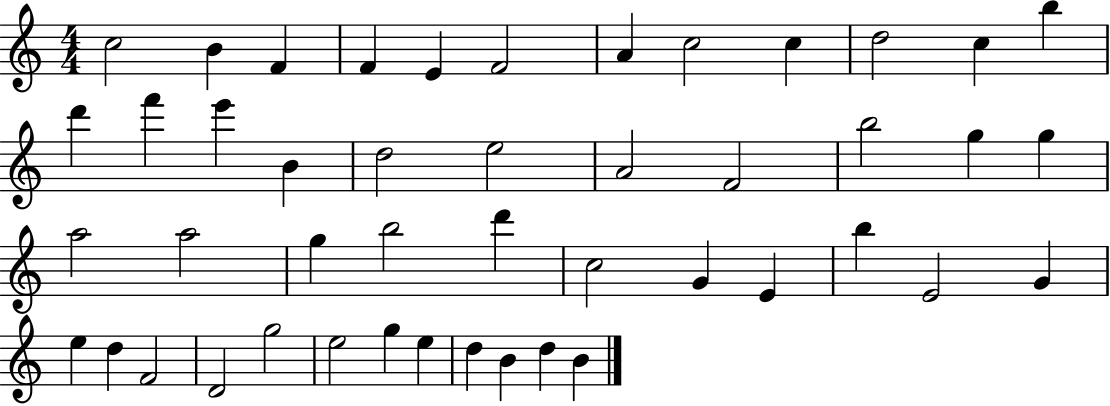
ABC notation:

X:1
T:
M:4/4
L:1/8
K:C
c4 B2 F2 | F2 E2 F4 | A2 c4 c2 | d4 c2 b2 |
d'2 f'2 e'2 B2 | d4 e4 | A4 F4 | b4 g2 g2 |
a4 a4 | g2 b4 d'2 | c4 G2 E2 | b2 E4 G2 |
e2 d2 F4 | D4 g4 | e4 g2 e2 | d2 B2 d2 B2 |]